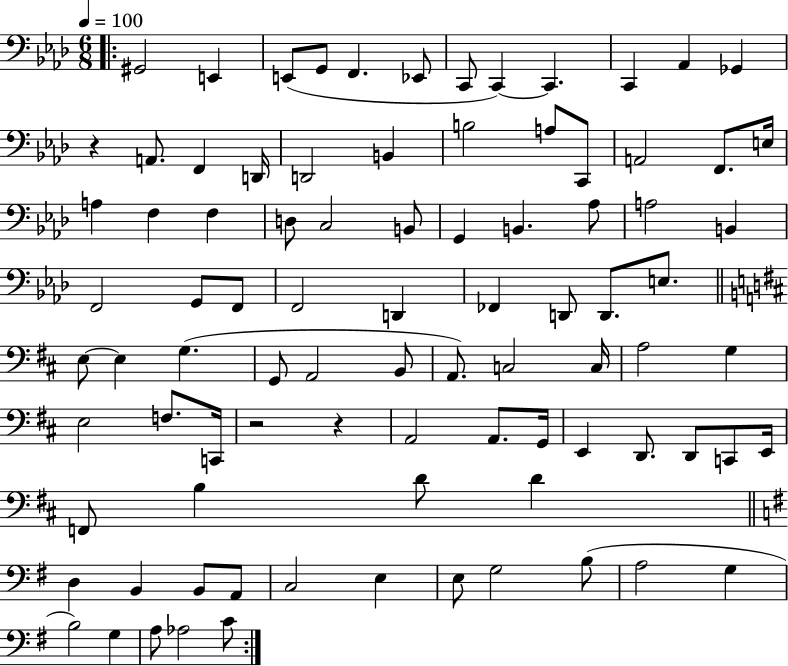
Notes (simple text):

G#2/h E2/q E2/e G2/e F2/q. Eb2/e C2/e C2/q C2/q. C2/q Ab2/q Gb2/q R/q A2/e. F2/q D2/s D2/h B2/q B3/h A3/e C2/e A2/h F2/e. E3/s A3/q F3/q F3/q D3/e C3/h B2/e G2/q B2/q. Ab3/e A3/h B2/q F2/h G2/e F2/e F2/h D2/q Fb2/q D2/e D2/e. E3/e. E3/e E3/q G3/q. G2/e A2/h B2/e A2/e. C3/h C3/s A3/h G3/q E3/h F3/e. C2/s R/h R/q A2/h A2/e. G2/s E2/q D2/e. D2/e C2/e E2/s F2/e B3/q D4/e D4/q D3/q B2/q B2/e A2/e C3/h E3/q E3/e G3/h B3/e A3/h G3/q B3/h G3/q A3/e Ab3/h C4/e